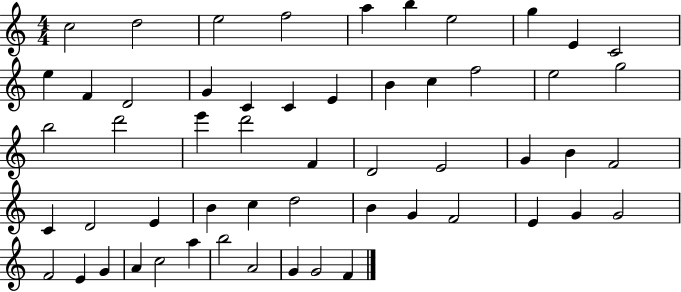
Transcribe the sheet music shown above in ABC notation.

X:1
T:
M:4/4
L:1/8
K:C
c4 d4 | e4 f4 | a2 b2 e4 | g2 E2 C4 |
e2 F2 D4 | G2 C2 C2 E2 | B2 c2 f4 | e4 g4 |
b4 d'4 | e'2 d'4 F2 | D4 E4 | G2 B2 F4 |
C2 D4 E2 | B2 c2 d4 | B2 G2 F4 | E2 G2 G4 |
F4 E2 G2 | A2 c4 a2 | b4 A4 | G2 G4 F2 |]